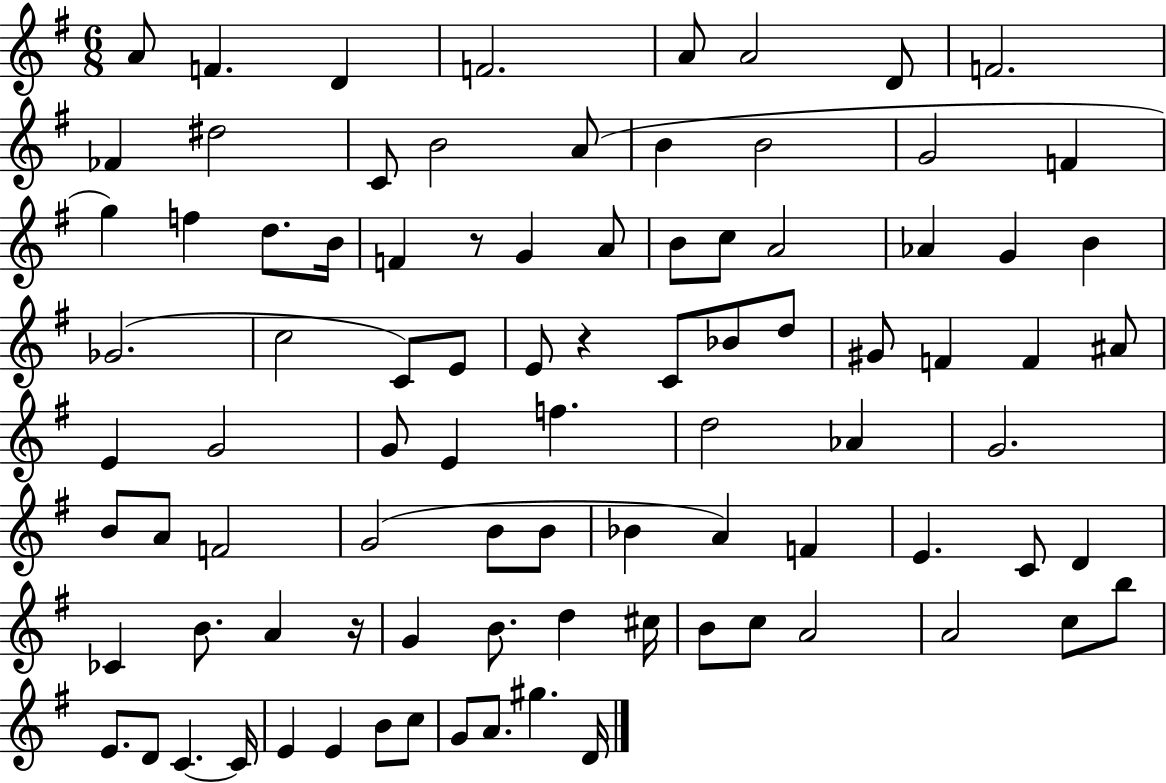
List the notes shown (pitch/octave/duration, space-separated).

A4/e F4/q. D4/q F4/h. A4/e A4/h D4/e F4/h. Fb4/q D#5/h C4/e B4/h A4/e B4/q B4/h G4/h F4/q G5/q F5/q D5/e. B4/s F4/q R/e G4/q A4/e B4/e C5/e A4/h Ab4/q G4/q B4/q Gb4/h. C5/h C4/e E4/e E4/e R/q C4/e Bb4/e D5/e G#4/e F4/q F4/q A#4/e E4/q G4/h G4/e E4/q F5/q. D5/h Ab4/q G4/h. B4/e A4/e F4/h G4/h B4/e B4/e Bb4/q A4/q F4/q E4/q. C4/e D4/q Cb4/q B4/e. A4/q R/s G4/q B4/e. D5/q C#5/s B4/e C5/e A4/h A4/h C5/e B5/e E4/e. D4/e C4/q. C4/s E4/q E4/q B4/e C5/e G4/e A4/e. G#5/q. D4/s